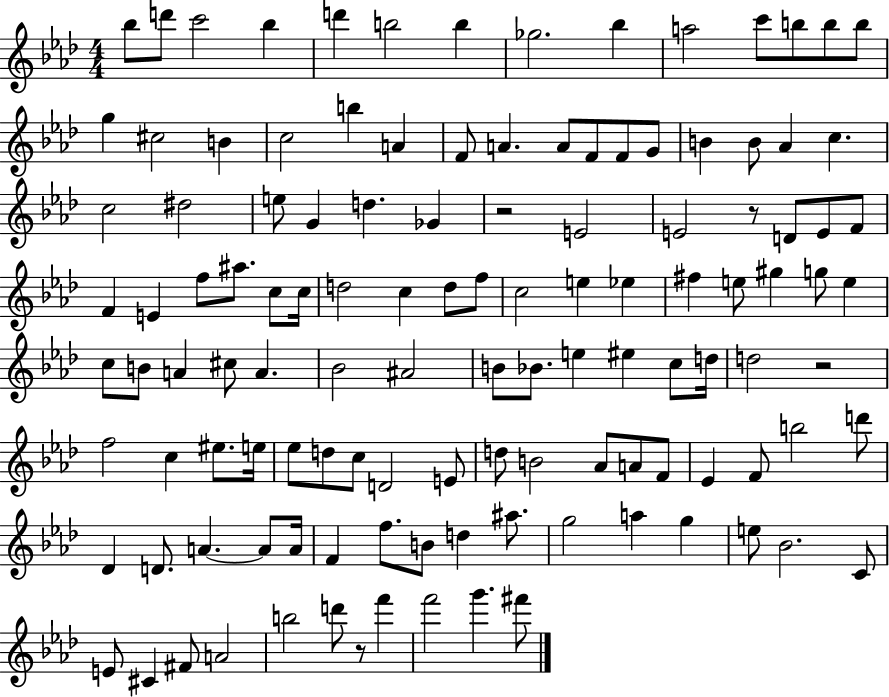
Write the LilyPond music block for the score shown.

{
  \clef treble
  \numericTimeSignature
  \time 4/4
  \key aes \major
  bes''8 d'''8 c'''2 bes''4 | d'''4 b''2 b''4 | ges''2. bes''4 | a''2 c'''8 b''8 b''8 b''8 | \break g''4 cis''2 b'4 | c''2 b''4 a'4 | f'8 a'4. a'8 f'8 f'8 g'8 | b'4 b'8 aes'4 c''4. | \break c''2 dis''2 | e''8 g'4 d''4. ges'4 | r2 e'2 | e'2 r8 d'8 e'8 f'8 | \break f'4 e'4 f''8 ais''8. c''8 c''16 | d''2 c''4 d''8 f''8 | c''2 e''4 ees''4 | fis''4 e''8 gis''4 g''8 e''4 | \break c''8 b'8 a'4 cis''8 a'4. | bes'2 ais'2 | b'8 bes'8. e''4 eis''4 c''8 d''16 | d''2 r2 | \break f''2 c''4 eis''8. e''16 | ees''8 d''8 c''8 d'2 e'8 | d''8 b'2 aes'8 a'8 f'8 | ees'4 f'8 b''2 d'''8 | \break des'4 d'8. a'4.~ a'8 a'16 | f'4 f''8. b'8 d''4 ais''8. | g''2 a''4 g''4 | e''8 bes'2. c'8 | \break e'8 cis'4 fis'8 a'2 | b''2 d'''8 r8 f'''4 | f'''2 g'''4. fis'''8 | \bar "|."
}